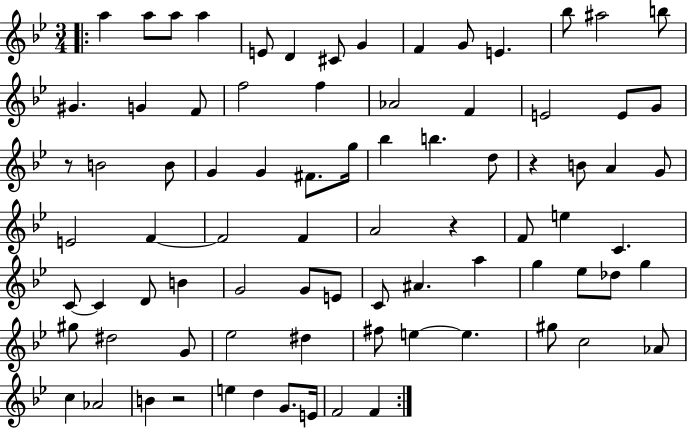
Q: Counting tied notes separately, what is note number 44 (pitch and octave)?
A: C4